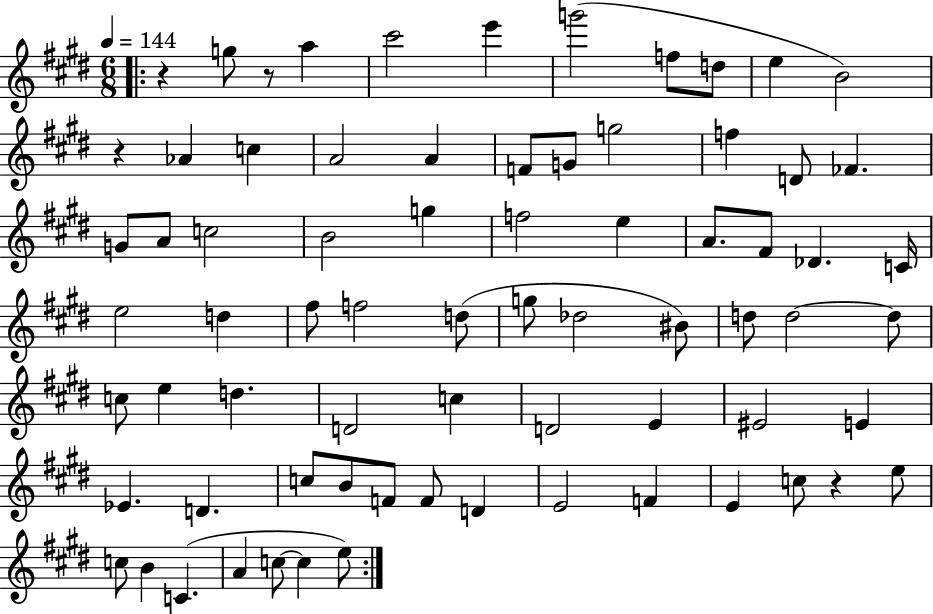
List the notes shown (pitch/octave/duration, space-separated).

R/q G5/e R/e A5/q C#6/h E6/q G6/h F5/e D5/e E5/q B4/h R/q Ab4/q C5/q A4/h A4/q F4/e G4/e G5/h F5/q D4/e Fb4/q. G4/e A4/e C5/h B4/h G5/q F5/h E5/q A4/e. F#4/e Db4/q. C4/s E5/h D5/q F#5/e F5/h D5/e G5/e Db5/h B#4/e D5/e D5/h D5/e C5/e E5/q D5/q. D4/h C5/q D4/h E4/q E#4/h E4/q Eb4/q. D4/q. C5/e B4/e F4/e F4/e D4/q E4/h F4/q E4/q C5/e R/q E5/e C5/e B4/q C4/q. A4/q C5/e C5/q E5/e